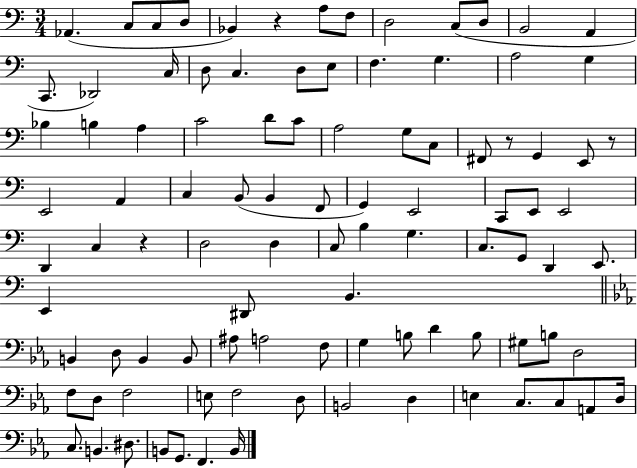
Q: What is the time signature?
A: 3/4